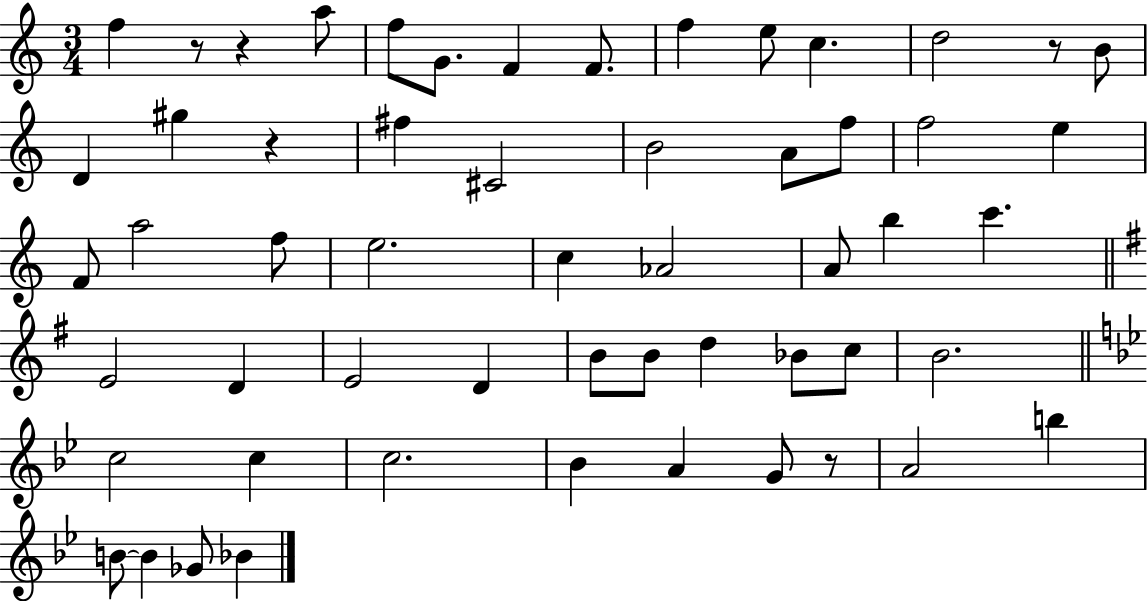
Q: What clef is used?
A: treble